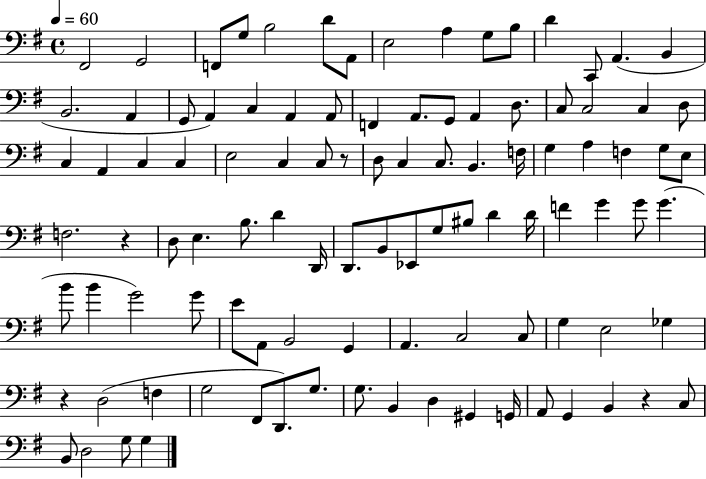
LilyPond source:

{
  \clef bass
  \time 4/4
  \defaultTimeSignature
  \key g \major
  \tempo 4 = 60
  fis,2 g,2 | f,8 g8 b2 d'8 a,8 | e2 a4 g8 b8 | d'4 c,8 a,4.( b,4 | \break b,2. a,4 | g,8 a,4) c4 a,4 a,8 | f,4 a,8. g,8 a,4 d8. | c8 c2 c4 d8 | \break c4 a,4 c4 c4 | e2 c4 c8 r8 | d8 c4 c8. b,4. f16 | g4 a4 f4 g8 e8 | \break f2. r4 | d8 e4. b8. d'4 d,16 | d,8. b,8 ees,8 g8 bis8 d'4 d'16 | f'4 g'4 g'8 g'4.( | \break b'8 b'4 g'2) g'8 | e'8 a,8 b,2 g,4 | a,4. c2 c8 | g4 e2 ges4 | \break r4 d2( f4 | g2 fis,8 d,8.) g8. | g8. b,4 d4 gis,4 g,16 | a,8 g,4 b,4 r4 c8 | \break b,8 d2 g8 g4 | \bar "|."
}